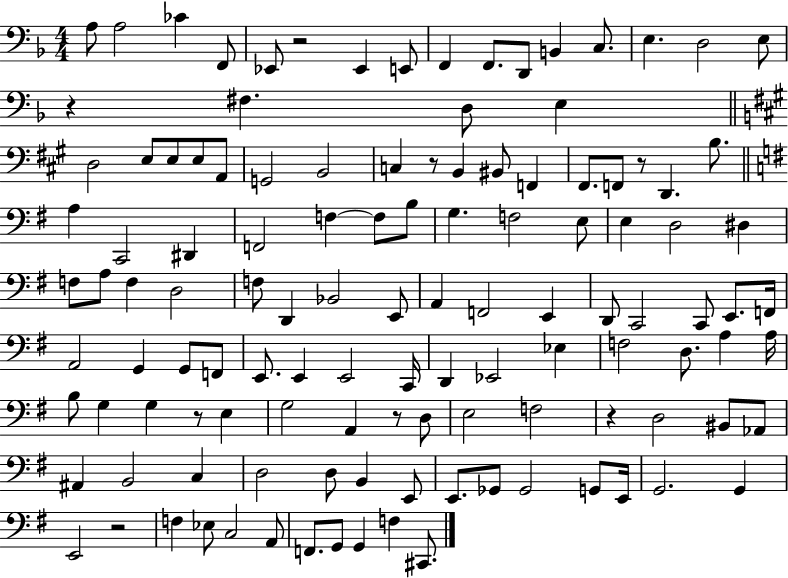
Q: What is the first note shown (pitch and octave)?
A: A3